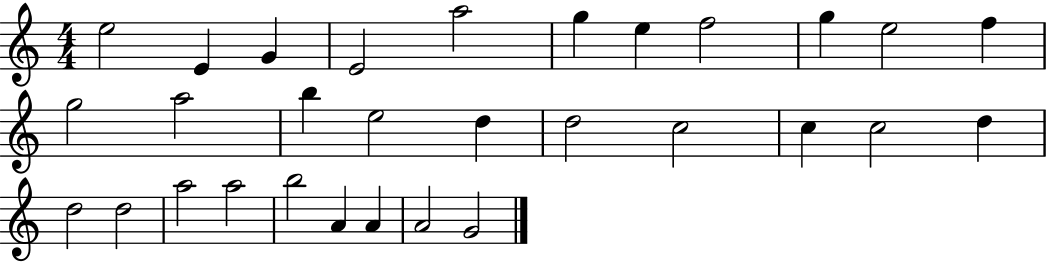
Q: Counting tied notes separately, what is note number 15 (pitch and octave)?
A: E5